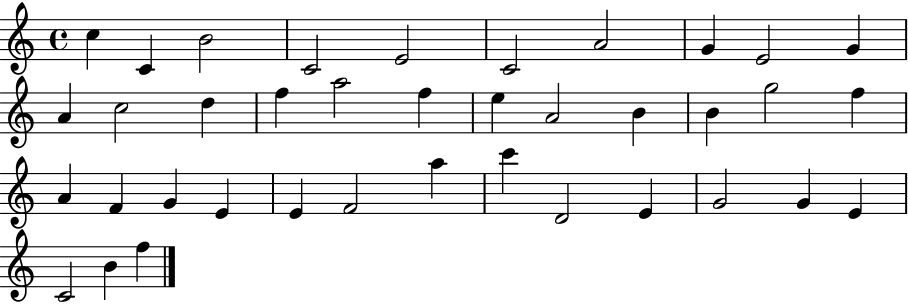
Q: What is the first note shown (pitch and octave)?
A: C5